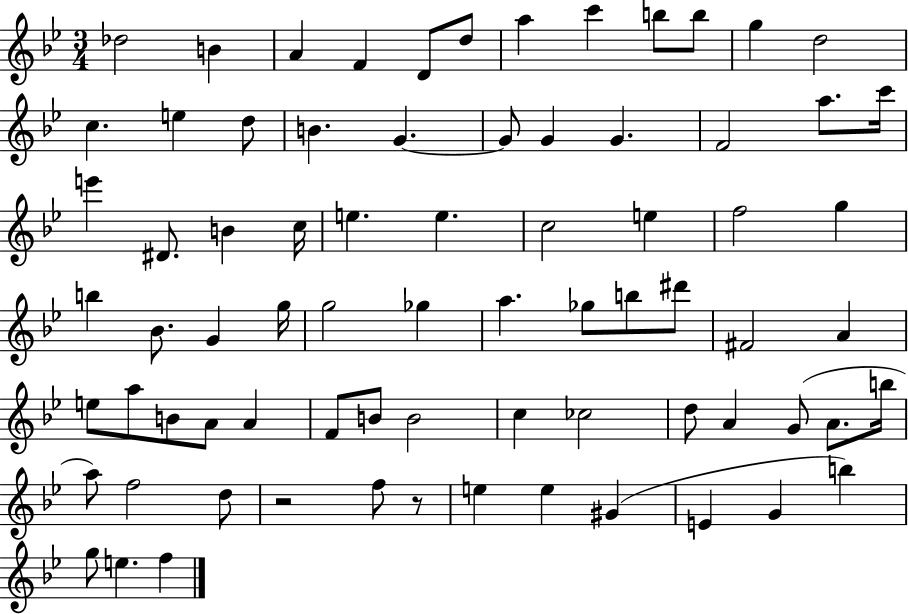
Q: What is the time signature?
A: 3/4